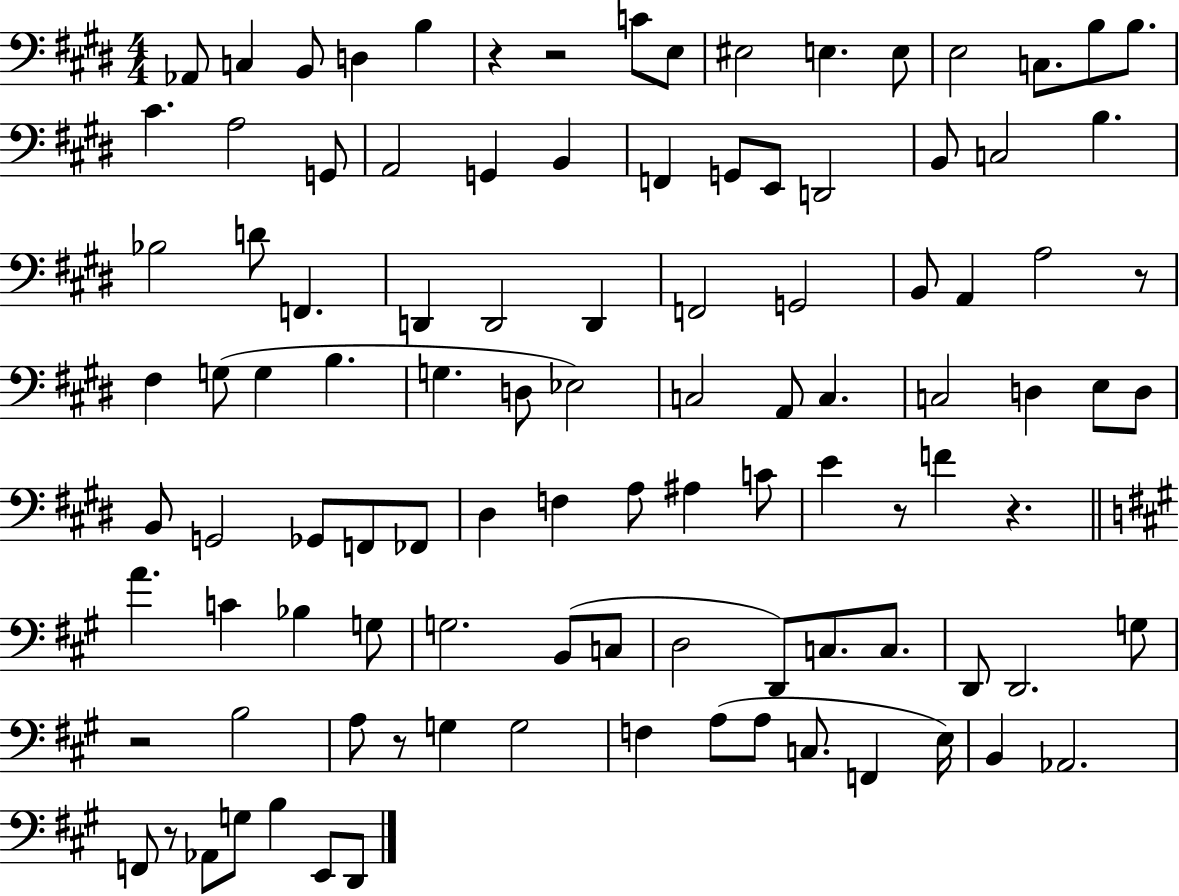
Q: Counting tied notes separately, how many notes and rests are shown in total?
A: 104